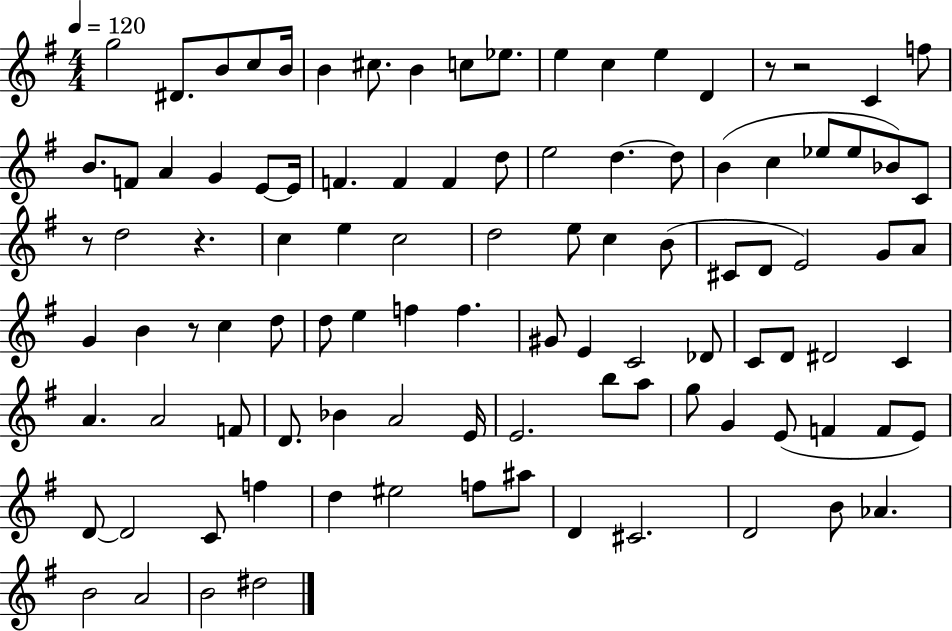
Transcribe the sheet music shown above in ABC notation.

X:1
T:
M:4/4
L:1/8
Q:1/4=120
K:G
g4 ^D3/2 B c B/2 | B2 ^c3/2 B2 =c _e3/2 | e2 c2 e2 D2 | z z4 C2 =f |
B3/2 =F A2 G2 E- E/2 | =F3 =F2 =F2 d | e4 d3- d | (B2 c2 _e _e _B) C |
z d4 z3 | c2 e2 c4 | d4 e c2 (B | ^C D E4) G A |
G2 B2 z c2 d | d e2 =f2 =f3 | ^G E2 C4 _D | C D ^D4 C2 |
A3 A4 =F | D3/2 _B2 A4 E/2 | E6 b a | g G2 (E =F2 =F E) |
D- D4 C =f2 | d2 ^e4 =f ^a | D2 ^C6 | D4 B _A3 |
B4 A4 | B4 ^d4 |]